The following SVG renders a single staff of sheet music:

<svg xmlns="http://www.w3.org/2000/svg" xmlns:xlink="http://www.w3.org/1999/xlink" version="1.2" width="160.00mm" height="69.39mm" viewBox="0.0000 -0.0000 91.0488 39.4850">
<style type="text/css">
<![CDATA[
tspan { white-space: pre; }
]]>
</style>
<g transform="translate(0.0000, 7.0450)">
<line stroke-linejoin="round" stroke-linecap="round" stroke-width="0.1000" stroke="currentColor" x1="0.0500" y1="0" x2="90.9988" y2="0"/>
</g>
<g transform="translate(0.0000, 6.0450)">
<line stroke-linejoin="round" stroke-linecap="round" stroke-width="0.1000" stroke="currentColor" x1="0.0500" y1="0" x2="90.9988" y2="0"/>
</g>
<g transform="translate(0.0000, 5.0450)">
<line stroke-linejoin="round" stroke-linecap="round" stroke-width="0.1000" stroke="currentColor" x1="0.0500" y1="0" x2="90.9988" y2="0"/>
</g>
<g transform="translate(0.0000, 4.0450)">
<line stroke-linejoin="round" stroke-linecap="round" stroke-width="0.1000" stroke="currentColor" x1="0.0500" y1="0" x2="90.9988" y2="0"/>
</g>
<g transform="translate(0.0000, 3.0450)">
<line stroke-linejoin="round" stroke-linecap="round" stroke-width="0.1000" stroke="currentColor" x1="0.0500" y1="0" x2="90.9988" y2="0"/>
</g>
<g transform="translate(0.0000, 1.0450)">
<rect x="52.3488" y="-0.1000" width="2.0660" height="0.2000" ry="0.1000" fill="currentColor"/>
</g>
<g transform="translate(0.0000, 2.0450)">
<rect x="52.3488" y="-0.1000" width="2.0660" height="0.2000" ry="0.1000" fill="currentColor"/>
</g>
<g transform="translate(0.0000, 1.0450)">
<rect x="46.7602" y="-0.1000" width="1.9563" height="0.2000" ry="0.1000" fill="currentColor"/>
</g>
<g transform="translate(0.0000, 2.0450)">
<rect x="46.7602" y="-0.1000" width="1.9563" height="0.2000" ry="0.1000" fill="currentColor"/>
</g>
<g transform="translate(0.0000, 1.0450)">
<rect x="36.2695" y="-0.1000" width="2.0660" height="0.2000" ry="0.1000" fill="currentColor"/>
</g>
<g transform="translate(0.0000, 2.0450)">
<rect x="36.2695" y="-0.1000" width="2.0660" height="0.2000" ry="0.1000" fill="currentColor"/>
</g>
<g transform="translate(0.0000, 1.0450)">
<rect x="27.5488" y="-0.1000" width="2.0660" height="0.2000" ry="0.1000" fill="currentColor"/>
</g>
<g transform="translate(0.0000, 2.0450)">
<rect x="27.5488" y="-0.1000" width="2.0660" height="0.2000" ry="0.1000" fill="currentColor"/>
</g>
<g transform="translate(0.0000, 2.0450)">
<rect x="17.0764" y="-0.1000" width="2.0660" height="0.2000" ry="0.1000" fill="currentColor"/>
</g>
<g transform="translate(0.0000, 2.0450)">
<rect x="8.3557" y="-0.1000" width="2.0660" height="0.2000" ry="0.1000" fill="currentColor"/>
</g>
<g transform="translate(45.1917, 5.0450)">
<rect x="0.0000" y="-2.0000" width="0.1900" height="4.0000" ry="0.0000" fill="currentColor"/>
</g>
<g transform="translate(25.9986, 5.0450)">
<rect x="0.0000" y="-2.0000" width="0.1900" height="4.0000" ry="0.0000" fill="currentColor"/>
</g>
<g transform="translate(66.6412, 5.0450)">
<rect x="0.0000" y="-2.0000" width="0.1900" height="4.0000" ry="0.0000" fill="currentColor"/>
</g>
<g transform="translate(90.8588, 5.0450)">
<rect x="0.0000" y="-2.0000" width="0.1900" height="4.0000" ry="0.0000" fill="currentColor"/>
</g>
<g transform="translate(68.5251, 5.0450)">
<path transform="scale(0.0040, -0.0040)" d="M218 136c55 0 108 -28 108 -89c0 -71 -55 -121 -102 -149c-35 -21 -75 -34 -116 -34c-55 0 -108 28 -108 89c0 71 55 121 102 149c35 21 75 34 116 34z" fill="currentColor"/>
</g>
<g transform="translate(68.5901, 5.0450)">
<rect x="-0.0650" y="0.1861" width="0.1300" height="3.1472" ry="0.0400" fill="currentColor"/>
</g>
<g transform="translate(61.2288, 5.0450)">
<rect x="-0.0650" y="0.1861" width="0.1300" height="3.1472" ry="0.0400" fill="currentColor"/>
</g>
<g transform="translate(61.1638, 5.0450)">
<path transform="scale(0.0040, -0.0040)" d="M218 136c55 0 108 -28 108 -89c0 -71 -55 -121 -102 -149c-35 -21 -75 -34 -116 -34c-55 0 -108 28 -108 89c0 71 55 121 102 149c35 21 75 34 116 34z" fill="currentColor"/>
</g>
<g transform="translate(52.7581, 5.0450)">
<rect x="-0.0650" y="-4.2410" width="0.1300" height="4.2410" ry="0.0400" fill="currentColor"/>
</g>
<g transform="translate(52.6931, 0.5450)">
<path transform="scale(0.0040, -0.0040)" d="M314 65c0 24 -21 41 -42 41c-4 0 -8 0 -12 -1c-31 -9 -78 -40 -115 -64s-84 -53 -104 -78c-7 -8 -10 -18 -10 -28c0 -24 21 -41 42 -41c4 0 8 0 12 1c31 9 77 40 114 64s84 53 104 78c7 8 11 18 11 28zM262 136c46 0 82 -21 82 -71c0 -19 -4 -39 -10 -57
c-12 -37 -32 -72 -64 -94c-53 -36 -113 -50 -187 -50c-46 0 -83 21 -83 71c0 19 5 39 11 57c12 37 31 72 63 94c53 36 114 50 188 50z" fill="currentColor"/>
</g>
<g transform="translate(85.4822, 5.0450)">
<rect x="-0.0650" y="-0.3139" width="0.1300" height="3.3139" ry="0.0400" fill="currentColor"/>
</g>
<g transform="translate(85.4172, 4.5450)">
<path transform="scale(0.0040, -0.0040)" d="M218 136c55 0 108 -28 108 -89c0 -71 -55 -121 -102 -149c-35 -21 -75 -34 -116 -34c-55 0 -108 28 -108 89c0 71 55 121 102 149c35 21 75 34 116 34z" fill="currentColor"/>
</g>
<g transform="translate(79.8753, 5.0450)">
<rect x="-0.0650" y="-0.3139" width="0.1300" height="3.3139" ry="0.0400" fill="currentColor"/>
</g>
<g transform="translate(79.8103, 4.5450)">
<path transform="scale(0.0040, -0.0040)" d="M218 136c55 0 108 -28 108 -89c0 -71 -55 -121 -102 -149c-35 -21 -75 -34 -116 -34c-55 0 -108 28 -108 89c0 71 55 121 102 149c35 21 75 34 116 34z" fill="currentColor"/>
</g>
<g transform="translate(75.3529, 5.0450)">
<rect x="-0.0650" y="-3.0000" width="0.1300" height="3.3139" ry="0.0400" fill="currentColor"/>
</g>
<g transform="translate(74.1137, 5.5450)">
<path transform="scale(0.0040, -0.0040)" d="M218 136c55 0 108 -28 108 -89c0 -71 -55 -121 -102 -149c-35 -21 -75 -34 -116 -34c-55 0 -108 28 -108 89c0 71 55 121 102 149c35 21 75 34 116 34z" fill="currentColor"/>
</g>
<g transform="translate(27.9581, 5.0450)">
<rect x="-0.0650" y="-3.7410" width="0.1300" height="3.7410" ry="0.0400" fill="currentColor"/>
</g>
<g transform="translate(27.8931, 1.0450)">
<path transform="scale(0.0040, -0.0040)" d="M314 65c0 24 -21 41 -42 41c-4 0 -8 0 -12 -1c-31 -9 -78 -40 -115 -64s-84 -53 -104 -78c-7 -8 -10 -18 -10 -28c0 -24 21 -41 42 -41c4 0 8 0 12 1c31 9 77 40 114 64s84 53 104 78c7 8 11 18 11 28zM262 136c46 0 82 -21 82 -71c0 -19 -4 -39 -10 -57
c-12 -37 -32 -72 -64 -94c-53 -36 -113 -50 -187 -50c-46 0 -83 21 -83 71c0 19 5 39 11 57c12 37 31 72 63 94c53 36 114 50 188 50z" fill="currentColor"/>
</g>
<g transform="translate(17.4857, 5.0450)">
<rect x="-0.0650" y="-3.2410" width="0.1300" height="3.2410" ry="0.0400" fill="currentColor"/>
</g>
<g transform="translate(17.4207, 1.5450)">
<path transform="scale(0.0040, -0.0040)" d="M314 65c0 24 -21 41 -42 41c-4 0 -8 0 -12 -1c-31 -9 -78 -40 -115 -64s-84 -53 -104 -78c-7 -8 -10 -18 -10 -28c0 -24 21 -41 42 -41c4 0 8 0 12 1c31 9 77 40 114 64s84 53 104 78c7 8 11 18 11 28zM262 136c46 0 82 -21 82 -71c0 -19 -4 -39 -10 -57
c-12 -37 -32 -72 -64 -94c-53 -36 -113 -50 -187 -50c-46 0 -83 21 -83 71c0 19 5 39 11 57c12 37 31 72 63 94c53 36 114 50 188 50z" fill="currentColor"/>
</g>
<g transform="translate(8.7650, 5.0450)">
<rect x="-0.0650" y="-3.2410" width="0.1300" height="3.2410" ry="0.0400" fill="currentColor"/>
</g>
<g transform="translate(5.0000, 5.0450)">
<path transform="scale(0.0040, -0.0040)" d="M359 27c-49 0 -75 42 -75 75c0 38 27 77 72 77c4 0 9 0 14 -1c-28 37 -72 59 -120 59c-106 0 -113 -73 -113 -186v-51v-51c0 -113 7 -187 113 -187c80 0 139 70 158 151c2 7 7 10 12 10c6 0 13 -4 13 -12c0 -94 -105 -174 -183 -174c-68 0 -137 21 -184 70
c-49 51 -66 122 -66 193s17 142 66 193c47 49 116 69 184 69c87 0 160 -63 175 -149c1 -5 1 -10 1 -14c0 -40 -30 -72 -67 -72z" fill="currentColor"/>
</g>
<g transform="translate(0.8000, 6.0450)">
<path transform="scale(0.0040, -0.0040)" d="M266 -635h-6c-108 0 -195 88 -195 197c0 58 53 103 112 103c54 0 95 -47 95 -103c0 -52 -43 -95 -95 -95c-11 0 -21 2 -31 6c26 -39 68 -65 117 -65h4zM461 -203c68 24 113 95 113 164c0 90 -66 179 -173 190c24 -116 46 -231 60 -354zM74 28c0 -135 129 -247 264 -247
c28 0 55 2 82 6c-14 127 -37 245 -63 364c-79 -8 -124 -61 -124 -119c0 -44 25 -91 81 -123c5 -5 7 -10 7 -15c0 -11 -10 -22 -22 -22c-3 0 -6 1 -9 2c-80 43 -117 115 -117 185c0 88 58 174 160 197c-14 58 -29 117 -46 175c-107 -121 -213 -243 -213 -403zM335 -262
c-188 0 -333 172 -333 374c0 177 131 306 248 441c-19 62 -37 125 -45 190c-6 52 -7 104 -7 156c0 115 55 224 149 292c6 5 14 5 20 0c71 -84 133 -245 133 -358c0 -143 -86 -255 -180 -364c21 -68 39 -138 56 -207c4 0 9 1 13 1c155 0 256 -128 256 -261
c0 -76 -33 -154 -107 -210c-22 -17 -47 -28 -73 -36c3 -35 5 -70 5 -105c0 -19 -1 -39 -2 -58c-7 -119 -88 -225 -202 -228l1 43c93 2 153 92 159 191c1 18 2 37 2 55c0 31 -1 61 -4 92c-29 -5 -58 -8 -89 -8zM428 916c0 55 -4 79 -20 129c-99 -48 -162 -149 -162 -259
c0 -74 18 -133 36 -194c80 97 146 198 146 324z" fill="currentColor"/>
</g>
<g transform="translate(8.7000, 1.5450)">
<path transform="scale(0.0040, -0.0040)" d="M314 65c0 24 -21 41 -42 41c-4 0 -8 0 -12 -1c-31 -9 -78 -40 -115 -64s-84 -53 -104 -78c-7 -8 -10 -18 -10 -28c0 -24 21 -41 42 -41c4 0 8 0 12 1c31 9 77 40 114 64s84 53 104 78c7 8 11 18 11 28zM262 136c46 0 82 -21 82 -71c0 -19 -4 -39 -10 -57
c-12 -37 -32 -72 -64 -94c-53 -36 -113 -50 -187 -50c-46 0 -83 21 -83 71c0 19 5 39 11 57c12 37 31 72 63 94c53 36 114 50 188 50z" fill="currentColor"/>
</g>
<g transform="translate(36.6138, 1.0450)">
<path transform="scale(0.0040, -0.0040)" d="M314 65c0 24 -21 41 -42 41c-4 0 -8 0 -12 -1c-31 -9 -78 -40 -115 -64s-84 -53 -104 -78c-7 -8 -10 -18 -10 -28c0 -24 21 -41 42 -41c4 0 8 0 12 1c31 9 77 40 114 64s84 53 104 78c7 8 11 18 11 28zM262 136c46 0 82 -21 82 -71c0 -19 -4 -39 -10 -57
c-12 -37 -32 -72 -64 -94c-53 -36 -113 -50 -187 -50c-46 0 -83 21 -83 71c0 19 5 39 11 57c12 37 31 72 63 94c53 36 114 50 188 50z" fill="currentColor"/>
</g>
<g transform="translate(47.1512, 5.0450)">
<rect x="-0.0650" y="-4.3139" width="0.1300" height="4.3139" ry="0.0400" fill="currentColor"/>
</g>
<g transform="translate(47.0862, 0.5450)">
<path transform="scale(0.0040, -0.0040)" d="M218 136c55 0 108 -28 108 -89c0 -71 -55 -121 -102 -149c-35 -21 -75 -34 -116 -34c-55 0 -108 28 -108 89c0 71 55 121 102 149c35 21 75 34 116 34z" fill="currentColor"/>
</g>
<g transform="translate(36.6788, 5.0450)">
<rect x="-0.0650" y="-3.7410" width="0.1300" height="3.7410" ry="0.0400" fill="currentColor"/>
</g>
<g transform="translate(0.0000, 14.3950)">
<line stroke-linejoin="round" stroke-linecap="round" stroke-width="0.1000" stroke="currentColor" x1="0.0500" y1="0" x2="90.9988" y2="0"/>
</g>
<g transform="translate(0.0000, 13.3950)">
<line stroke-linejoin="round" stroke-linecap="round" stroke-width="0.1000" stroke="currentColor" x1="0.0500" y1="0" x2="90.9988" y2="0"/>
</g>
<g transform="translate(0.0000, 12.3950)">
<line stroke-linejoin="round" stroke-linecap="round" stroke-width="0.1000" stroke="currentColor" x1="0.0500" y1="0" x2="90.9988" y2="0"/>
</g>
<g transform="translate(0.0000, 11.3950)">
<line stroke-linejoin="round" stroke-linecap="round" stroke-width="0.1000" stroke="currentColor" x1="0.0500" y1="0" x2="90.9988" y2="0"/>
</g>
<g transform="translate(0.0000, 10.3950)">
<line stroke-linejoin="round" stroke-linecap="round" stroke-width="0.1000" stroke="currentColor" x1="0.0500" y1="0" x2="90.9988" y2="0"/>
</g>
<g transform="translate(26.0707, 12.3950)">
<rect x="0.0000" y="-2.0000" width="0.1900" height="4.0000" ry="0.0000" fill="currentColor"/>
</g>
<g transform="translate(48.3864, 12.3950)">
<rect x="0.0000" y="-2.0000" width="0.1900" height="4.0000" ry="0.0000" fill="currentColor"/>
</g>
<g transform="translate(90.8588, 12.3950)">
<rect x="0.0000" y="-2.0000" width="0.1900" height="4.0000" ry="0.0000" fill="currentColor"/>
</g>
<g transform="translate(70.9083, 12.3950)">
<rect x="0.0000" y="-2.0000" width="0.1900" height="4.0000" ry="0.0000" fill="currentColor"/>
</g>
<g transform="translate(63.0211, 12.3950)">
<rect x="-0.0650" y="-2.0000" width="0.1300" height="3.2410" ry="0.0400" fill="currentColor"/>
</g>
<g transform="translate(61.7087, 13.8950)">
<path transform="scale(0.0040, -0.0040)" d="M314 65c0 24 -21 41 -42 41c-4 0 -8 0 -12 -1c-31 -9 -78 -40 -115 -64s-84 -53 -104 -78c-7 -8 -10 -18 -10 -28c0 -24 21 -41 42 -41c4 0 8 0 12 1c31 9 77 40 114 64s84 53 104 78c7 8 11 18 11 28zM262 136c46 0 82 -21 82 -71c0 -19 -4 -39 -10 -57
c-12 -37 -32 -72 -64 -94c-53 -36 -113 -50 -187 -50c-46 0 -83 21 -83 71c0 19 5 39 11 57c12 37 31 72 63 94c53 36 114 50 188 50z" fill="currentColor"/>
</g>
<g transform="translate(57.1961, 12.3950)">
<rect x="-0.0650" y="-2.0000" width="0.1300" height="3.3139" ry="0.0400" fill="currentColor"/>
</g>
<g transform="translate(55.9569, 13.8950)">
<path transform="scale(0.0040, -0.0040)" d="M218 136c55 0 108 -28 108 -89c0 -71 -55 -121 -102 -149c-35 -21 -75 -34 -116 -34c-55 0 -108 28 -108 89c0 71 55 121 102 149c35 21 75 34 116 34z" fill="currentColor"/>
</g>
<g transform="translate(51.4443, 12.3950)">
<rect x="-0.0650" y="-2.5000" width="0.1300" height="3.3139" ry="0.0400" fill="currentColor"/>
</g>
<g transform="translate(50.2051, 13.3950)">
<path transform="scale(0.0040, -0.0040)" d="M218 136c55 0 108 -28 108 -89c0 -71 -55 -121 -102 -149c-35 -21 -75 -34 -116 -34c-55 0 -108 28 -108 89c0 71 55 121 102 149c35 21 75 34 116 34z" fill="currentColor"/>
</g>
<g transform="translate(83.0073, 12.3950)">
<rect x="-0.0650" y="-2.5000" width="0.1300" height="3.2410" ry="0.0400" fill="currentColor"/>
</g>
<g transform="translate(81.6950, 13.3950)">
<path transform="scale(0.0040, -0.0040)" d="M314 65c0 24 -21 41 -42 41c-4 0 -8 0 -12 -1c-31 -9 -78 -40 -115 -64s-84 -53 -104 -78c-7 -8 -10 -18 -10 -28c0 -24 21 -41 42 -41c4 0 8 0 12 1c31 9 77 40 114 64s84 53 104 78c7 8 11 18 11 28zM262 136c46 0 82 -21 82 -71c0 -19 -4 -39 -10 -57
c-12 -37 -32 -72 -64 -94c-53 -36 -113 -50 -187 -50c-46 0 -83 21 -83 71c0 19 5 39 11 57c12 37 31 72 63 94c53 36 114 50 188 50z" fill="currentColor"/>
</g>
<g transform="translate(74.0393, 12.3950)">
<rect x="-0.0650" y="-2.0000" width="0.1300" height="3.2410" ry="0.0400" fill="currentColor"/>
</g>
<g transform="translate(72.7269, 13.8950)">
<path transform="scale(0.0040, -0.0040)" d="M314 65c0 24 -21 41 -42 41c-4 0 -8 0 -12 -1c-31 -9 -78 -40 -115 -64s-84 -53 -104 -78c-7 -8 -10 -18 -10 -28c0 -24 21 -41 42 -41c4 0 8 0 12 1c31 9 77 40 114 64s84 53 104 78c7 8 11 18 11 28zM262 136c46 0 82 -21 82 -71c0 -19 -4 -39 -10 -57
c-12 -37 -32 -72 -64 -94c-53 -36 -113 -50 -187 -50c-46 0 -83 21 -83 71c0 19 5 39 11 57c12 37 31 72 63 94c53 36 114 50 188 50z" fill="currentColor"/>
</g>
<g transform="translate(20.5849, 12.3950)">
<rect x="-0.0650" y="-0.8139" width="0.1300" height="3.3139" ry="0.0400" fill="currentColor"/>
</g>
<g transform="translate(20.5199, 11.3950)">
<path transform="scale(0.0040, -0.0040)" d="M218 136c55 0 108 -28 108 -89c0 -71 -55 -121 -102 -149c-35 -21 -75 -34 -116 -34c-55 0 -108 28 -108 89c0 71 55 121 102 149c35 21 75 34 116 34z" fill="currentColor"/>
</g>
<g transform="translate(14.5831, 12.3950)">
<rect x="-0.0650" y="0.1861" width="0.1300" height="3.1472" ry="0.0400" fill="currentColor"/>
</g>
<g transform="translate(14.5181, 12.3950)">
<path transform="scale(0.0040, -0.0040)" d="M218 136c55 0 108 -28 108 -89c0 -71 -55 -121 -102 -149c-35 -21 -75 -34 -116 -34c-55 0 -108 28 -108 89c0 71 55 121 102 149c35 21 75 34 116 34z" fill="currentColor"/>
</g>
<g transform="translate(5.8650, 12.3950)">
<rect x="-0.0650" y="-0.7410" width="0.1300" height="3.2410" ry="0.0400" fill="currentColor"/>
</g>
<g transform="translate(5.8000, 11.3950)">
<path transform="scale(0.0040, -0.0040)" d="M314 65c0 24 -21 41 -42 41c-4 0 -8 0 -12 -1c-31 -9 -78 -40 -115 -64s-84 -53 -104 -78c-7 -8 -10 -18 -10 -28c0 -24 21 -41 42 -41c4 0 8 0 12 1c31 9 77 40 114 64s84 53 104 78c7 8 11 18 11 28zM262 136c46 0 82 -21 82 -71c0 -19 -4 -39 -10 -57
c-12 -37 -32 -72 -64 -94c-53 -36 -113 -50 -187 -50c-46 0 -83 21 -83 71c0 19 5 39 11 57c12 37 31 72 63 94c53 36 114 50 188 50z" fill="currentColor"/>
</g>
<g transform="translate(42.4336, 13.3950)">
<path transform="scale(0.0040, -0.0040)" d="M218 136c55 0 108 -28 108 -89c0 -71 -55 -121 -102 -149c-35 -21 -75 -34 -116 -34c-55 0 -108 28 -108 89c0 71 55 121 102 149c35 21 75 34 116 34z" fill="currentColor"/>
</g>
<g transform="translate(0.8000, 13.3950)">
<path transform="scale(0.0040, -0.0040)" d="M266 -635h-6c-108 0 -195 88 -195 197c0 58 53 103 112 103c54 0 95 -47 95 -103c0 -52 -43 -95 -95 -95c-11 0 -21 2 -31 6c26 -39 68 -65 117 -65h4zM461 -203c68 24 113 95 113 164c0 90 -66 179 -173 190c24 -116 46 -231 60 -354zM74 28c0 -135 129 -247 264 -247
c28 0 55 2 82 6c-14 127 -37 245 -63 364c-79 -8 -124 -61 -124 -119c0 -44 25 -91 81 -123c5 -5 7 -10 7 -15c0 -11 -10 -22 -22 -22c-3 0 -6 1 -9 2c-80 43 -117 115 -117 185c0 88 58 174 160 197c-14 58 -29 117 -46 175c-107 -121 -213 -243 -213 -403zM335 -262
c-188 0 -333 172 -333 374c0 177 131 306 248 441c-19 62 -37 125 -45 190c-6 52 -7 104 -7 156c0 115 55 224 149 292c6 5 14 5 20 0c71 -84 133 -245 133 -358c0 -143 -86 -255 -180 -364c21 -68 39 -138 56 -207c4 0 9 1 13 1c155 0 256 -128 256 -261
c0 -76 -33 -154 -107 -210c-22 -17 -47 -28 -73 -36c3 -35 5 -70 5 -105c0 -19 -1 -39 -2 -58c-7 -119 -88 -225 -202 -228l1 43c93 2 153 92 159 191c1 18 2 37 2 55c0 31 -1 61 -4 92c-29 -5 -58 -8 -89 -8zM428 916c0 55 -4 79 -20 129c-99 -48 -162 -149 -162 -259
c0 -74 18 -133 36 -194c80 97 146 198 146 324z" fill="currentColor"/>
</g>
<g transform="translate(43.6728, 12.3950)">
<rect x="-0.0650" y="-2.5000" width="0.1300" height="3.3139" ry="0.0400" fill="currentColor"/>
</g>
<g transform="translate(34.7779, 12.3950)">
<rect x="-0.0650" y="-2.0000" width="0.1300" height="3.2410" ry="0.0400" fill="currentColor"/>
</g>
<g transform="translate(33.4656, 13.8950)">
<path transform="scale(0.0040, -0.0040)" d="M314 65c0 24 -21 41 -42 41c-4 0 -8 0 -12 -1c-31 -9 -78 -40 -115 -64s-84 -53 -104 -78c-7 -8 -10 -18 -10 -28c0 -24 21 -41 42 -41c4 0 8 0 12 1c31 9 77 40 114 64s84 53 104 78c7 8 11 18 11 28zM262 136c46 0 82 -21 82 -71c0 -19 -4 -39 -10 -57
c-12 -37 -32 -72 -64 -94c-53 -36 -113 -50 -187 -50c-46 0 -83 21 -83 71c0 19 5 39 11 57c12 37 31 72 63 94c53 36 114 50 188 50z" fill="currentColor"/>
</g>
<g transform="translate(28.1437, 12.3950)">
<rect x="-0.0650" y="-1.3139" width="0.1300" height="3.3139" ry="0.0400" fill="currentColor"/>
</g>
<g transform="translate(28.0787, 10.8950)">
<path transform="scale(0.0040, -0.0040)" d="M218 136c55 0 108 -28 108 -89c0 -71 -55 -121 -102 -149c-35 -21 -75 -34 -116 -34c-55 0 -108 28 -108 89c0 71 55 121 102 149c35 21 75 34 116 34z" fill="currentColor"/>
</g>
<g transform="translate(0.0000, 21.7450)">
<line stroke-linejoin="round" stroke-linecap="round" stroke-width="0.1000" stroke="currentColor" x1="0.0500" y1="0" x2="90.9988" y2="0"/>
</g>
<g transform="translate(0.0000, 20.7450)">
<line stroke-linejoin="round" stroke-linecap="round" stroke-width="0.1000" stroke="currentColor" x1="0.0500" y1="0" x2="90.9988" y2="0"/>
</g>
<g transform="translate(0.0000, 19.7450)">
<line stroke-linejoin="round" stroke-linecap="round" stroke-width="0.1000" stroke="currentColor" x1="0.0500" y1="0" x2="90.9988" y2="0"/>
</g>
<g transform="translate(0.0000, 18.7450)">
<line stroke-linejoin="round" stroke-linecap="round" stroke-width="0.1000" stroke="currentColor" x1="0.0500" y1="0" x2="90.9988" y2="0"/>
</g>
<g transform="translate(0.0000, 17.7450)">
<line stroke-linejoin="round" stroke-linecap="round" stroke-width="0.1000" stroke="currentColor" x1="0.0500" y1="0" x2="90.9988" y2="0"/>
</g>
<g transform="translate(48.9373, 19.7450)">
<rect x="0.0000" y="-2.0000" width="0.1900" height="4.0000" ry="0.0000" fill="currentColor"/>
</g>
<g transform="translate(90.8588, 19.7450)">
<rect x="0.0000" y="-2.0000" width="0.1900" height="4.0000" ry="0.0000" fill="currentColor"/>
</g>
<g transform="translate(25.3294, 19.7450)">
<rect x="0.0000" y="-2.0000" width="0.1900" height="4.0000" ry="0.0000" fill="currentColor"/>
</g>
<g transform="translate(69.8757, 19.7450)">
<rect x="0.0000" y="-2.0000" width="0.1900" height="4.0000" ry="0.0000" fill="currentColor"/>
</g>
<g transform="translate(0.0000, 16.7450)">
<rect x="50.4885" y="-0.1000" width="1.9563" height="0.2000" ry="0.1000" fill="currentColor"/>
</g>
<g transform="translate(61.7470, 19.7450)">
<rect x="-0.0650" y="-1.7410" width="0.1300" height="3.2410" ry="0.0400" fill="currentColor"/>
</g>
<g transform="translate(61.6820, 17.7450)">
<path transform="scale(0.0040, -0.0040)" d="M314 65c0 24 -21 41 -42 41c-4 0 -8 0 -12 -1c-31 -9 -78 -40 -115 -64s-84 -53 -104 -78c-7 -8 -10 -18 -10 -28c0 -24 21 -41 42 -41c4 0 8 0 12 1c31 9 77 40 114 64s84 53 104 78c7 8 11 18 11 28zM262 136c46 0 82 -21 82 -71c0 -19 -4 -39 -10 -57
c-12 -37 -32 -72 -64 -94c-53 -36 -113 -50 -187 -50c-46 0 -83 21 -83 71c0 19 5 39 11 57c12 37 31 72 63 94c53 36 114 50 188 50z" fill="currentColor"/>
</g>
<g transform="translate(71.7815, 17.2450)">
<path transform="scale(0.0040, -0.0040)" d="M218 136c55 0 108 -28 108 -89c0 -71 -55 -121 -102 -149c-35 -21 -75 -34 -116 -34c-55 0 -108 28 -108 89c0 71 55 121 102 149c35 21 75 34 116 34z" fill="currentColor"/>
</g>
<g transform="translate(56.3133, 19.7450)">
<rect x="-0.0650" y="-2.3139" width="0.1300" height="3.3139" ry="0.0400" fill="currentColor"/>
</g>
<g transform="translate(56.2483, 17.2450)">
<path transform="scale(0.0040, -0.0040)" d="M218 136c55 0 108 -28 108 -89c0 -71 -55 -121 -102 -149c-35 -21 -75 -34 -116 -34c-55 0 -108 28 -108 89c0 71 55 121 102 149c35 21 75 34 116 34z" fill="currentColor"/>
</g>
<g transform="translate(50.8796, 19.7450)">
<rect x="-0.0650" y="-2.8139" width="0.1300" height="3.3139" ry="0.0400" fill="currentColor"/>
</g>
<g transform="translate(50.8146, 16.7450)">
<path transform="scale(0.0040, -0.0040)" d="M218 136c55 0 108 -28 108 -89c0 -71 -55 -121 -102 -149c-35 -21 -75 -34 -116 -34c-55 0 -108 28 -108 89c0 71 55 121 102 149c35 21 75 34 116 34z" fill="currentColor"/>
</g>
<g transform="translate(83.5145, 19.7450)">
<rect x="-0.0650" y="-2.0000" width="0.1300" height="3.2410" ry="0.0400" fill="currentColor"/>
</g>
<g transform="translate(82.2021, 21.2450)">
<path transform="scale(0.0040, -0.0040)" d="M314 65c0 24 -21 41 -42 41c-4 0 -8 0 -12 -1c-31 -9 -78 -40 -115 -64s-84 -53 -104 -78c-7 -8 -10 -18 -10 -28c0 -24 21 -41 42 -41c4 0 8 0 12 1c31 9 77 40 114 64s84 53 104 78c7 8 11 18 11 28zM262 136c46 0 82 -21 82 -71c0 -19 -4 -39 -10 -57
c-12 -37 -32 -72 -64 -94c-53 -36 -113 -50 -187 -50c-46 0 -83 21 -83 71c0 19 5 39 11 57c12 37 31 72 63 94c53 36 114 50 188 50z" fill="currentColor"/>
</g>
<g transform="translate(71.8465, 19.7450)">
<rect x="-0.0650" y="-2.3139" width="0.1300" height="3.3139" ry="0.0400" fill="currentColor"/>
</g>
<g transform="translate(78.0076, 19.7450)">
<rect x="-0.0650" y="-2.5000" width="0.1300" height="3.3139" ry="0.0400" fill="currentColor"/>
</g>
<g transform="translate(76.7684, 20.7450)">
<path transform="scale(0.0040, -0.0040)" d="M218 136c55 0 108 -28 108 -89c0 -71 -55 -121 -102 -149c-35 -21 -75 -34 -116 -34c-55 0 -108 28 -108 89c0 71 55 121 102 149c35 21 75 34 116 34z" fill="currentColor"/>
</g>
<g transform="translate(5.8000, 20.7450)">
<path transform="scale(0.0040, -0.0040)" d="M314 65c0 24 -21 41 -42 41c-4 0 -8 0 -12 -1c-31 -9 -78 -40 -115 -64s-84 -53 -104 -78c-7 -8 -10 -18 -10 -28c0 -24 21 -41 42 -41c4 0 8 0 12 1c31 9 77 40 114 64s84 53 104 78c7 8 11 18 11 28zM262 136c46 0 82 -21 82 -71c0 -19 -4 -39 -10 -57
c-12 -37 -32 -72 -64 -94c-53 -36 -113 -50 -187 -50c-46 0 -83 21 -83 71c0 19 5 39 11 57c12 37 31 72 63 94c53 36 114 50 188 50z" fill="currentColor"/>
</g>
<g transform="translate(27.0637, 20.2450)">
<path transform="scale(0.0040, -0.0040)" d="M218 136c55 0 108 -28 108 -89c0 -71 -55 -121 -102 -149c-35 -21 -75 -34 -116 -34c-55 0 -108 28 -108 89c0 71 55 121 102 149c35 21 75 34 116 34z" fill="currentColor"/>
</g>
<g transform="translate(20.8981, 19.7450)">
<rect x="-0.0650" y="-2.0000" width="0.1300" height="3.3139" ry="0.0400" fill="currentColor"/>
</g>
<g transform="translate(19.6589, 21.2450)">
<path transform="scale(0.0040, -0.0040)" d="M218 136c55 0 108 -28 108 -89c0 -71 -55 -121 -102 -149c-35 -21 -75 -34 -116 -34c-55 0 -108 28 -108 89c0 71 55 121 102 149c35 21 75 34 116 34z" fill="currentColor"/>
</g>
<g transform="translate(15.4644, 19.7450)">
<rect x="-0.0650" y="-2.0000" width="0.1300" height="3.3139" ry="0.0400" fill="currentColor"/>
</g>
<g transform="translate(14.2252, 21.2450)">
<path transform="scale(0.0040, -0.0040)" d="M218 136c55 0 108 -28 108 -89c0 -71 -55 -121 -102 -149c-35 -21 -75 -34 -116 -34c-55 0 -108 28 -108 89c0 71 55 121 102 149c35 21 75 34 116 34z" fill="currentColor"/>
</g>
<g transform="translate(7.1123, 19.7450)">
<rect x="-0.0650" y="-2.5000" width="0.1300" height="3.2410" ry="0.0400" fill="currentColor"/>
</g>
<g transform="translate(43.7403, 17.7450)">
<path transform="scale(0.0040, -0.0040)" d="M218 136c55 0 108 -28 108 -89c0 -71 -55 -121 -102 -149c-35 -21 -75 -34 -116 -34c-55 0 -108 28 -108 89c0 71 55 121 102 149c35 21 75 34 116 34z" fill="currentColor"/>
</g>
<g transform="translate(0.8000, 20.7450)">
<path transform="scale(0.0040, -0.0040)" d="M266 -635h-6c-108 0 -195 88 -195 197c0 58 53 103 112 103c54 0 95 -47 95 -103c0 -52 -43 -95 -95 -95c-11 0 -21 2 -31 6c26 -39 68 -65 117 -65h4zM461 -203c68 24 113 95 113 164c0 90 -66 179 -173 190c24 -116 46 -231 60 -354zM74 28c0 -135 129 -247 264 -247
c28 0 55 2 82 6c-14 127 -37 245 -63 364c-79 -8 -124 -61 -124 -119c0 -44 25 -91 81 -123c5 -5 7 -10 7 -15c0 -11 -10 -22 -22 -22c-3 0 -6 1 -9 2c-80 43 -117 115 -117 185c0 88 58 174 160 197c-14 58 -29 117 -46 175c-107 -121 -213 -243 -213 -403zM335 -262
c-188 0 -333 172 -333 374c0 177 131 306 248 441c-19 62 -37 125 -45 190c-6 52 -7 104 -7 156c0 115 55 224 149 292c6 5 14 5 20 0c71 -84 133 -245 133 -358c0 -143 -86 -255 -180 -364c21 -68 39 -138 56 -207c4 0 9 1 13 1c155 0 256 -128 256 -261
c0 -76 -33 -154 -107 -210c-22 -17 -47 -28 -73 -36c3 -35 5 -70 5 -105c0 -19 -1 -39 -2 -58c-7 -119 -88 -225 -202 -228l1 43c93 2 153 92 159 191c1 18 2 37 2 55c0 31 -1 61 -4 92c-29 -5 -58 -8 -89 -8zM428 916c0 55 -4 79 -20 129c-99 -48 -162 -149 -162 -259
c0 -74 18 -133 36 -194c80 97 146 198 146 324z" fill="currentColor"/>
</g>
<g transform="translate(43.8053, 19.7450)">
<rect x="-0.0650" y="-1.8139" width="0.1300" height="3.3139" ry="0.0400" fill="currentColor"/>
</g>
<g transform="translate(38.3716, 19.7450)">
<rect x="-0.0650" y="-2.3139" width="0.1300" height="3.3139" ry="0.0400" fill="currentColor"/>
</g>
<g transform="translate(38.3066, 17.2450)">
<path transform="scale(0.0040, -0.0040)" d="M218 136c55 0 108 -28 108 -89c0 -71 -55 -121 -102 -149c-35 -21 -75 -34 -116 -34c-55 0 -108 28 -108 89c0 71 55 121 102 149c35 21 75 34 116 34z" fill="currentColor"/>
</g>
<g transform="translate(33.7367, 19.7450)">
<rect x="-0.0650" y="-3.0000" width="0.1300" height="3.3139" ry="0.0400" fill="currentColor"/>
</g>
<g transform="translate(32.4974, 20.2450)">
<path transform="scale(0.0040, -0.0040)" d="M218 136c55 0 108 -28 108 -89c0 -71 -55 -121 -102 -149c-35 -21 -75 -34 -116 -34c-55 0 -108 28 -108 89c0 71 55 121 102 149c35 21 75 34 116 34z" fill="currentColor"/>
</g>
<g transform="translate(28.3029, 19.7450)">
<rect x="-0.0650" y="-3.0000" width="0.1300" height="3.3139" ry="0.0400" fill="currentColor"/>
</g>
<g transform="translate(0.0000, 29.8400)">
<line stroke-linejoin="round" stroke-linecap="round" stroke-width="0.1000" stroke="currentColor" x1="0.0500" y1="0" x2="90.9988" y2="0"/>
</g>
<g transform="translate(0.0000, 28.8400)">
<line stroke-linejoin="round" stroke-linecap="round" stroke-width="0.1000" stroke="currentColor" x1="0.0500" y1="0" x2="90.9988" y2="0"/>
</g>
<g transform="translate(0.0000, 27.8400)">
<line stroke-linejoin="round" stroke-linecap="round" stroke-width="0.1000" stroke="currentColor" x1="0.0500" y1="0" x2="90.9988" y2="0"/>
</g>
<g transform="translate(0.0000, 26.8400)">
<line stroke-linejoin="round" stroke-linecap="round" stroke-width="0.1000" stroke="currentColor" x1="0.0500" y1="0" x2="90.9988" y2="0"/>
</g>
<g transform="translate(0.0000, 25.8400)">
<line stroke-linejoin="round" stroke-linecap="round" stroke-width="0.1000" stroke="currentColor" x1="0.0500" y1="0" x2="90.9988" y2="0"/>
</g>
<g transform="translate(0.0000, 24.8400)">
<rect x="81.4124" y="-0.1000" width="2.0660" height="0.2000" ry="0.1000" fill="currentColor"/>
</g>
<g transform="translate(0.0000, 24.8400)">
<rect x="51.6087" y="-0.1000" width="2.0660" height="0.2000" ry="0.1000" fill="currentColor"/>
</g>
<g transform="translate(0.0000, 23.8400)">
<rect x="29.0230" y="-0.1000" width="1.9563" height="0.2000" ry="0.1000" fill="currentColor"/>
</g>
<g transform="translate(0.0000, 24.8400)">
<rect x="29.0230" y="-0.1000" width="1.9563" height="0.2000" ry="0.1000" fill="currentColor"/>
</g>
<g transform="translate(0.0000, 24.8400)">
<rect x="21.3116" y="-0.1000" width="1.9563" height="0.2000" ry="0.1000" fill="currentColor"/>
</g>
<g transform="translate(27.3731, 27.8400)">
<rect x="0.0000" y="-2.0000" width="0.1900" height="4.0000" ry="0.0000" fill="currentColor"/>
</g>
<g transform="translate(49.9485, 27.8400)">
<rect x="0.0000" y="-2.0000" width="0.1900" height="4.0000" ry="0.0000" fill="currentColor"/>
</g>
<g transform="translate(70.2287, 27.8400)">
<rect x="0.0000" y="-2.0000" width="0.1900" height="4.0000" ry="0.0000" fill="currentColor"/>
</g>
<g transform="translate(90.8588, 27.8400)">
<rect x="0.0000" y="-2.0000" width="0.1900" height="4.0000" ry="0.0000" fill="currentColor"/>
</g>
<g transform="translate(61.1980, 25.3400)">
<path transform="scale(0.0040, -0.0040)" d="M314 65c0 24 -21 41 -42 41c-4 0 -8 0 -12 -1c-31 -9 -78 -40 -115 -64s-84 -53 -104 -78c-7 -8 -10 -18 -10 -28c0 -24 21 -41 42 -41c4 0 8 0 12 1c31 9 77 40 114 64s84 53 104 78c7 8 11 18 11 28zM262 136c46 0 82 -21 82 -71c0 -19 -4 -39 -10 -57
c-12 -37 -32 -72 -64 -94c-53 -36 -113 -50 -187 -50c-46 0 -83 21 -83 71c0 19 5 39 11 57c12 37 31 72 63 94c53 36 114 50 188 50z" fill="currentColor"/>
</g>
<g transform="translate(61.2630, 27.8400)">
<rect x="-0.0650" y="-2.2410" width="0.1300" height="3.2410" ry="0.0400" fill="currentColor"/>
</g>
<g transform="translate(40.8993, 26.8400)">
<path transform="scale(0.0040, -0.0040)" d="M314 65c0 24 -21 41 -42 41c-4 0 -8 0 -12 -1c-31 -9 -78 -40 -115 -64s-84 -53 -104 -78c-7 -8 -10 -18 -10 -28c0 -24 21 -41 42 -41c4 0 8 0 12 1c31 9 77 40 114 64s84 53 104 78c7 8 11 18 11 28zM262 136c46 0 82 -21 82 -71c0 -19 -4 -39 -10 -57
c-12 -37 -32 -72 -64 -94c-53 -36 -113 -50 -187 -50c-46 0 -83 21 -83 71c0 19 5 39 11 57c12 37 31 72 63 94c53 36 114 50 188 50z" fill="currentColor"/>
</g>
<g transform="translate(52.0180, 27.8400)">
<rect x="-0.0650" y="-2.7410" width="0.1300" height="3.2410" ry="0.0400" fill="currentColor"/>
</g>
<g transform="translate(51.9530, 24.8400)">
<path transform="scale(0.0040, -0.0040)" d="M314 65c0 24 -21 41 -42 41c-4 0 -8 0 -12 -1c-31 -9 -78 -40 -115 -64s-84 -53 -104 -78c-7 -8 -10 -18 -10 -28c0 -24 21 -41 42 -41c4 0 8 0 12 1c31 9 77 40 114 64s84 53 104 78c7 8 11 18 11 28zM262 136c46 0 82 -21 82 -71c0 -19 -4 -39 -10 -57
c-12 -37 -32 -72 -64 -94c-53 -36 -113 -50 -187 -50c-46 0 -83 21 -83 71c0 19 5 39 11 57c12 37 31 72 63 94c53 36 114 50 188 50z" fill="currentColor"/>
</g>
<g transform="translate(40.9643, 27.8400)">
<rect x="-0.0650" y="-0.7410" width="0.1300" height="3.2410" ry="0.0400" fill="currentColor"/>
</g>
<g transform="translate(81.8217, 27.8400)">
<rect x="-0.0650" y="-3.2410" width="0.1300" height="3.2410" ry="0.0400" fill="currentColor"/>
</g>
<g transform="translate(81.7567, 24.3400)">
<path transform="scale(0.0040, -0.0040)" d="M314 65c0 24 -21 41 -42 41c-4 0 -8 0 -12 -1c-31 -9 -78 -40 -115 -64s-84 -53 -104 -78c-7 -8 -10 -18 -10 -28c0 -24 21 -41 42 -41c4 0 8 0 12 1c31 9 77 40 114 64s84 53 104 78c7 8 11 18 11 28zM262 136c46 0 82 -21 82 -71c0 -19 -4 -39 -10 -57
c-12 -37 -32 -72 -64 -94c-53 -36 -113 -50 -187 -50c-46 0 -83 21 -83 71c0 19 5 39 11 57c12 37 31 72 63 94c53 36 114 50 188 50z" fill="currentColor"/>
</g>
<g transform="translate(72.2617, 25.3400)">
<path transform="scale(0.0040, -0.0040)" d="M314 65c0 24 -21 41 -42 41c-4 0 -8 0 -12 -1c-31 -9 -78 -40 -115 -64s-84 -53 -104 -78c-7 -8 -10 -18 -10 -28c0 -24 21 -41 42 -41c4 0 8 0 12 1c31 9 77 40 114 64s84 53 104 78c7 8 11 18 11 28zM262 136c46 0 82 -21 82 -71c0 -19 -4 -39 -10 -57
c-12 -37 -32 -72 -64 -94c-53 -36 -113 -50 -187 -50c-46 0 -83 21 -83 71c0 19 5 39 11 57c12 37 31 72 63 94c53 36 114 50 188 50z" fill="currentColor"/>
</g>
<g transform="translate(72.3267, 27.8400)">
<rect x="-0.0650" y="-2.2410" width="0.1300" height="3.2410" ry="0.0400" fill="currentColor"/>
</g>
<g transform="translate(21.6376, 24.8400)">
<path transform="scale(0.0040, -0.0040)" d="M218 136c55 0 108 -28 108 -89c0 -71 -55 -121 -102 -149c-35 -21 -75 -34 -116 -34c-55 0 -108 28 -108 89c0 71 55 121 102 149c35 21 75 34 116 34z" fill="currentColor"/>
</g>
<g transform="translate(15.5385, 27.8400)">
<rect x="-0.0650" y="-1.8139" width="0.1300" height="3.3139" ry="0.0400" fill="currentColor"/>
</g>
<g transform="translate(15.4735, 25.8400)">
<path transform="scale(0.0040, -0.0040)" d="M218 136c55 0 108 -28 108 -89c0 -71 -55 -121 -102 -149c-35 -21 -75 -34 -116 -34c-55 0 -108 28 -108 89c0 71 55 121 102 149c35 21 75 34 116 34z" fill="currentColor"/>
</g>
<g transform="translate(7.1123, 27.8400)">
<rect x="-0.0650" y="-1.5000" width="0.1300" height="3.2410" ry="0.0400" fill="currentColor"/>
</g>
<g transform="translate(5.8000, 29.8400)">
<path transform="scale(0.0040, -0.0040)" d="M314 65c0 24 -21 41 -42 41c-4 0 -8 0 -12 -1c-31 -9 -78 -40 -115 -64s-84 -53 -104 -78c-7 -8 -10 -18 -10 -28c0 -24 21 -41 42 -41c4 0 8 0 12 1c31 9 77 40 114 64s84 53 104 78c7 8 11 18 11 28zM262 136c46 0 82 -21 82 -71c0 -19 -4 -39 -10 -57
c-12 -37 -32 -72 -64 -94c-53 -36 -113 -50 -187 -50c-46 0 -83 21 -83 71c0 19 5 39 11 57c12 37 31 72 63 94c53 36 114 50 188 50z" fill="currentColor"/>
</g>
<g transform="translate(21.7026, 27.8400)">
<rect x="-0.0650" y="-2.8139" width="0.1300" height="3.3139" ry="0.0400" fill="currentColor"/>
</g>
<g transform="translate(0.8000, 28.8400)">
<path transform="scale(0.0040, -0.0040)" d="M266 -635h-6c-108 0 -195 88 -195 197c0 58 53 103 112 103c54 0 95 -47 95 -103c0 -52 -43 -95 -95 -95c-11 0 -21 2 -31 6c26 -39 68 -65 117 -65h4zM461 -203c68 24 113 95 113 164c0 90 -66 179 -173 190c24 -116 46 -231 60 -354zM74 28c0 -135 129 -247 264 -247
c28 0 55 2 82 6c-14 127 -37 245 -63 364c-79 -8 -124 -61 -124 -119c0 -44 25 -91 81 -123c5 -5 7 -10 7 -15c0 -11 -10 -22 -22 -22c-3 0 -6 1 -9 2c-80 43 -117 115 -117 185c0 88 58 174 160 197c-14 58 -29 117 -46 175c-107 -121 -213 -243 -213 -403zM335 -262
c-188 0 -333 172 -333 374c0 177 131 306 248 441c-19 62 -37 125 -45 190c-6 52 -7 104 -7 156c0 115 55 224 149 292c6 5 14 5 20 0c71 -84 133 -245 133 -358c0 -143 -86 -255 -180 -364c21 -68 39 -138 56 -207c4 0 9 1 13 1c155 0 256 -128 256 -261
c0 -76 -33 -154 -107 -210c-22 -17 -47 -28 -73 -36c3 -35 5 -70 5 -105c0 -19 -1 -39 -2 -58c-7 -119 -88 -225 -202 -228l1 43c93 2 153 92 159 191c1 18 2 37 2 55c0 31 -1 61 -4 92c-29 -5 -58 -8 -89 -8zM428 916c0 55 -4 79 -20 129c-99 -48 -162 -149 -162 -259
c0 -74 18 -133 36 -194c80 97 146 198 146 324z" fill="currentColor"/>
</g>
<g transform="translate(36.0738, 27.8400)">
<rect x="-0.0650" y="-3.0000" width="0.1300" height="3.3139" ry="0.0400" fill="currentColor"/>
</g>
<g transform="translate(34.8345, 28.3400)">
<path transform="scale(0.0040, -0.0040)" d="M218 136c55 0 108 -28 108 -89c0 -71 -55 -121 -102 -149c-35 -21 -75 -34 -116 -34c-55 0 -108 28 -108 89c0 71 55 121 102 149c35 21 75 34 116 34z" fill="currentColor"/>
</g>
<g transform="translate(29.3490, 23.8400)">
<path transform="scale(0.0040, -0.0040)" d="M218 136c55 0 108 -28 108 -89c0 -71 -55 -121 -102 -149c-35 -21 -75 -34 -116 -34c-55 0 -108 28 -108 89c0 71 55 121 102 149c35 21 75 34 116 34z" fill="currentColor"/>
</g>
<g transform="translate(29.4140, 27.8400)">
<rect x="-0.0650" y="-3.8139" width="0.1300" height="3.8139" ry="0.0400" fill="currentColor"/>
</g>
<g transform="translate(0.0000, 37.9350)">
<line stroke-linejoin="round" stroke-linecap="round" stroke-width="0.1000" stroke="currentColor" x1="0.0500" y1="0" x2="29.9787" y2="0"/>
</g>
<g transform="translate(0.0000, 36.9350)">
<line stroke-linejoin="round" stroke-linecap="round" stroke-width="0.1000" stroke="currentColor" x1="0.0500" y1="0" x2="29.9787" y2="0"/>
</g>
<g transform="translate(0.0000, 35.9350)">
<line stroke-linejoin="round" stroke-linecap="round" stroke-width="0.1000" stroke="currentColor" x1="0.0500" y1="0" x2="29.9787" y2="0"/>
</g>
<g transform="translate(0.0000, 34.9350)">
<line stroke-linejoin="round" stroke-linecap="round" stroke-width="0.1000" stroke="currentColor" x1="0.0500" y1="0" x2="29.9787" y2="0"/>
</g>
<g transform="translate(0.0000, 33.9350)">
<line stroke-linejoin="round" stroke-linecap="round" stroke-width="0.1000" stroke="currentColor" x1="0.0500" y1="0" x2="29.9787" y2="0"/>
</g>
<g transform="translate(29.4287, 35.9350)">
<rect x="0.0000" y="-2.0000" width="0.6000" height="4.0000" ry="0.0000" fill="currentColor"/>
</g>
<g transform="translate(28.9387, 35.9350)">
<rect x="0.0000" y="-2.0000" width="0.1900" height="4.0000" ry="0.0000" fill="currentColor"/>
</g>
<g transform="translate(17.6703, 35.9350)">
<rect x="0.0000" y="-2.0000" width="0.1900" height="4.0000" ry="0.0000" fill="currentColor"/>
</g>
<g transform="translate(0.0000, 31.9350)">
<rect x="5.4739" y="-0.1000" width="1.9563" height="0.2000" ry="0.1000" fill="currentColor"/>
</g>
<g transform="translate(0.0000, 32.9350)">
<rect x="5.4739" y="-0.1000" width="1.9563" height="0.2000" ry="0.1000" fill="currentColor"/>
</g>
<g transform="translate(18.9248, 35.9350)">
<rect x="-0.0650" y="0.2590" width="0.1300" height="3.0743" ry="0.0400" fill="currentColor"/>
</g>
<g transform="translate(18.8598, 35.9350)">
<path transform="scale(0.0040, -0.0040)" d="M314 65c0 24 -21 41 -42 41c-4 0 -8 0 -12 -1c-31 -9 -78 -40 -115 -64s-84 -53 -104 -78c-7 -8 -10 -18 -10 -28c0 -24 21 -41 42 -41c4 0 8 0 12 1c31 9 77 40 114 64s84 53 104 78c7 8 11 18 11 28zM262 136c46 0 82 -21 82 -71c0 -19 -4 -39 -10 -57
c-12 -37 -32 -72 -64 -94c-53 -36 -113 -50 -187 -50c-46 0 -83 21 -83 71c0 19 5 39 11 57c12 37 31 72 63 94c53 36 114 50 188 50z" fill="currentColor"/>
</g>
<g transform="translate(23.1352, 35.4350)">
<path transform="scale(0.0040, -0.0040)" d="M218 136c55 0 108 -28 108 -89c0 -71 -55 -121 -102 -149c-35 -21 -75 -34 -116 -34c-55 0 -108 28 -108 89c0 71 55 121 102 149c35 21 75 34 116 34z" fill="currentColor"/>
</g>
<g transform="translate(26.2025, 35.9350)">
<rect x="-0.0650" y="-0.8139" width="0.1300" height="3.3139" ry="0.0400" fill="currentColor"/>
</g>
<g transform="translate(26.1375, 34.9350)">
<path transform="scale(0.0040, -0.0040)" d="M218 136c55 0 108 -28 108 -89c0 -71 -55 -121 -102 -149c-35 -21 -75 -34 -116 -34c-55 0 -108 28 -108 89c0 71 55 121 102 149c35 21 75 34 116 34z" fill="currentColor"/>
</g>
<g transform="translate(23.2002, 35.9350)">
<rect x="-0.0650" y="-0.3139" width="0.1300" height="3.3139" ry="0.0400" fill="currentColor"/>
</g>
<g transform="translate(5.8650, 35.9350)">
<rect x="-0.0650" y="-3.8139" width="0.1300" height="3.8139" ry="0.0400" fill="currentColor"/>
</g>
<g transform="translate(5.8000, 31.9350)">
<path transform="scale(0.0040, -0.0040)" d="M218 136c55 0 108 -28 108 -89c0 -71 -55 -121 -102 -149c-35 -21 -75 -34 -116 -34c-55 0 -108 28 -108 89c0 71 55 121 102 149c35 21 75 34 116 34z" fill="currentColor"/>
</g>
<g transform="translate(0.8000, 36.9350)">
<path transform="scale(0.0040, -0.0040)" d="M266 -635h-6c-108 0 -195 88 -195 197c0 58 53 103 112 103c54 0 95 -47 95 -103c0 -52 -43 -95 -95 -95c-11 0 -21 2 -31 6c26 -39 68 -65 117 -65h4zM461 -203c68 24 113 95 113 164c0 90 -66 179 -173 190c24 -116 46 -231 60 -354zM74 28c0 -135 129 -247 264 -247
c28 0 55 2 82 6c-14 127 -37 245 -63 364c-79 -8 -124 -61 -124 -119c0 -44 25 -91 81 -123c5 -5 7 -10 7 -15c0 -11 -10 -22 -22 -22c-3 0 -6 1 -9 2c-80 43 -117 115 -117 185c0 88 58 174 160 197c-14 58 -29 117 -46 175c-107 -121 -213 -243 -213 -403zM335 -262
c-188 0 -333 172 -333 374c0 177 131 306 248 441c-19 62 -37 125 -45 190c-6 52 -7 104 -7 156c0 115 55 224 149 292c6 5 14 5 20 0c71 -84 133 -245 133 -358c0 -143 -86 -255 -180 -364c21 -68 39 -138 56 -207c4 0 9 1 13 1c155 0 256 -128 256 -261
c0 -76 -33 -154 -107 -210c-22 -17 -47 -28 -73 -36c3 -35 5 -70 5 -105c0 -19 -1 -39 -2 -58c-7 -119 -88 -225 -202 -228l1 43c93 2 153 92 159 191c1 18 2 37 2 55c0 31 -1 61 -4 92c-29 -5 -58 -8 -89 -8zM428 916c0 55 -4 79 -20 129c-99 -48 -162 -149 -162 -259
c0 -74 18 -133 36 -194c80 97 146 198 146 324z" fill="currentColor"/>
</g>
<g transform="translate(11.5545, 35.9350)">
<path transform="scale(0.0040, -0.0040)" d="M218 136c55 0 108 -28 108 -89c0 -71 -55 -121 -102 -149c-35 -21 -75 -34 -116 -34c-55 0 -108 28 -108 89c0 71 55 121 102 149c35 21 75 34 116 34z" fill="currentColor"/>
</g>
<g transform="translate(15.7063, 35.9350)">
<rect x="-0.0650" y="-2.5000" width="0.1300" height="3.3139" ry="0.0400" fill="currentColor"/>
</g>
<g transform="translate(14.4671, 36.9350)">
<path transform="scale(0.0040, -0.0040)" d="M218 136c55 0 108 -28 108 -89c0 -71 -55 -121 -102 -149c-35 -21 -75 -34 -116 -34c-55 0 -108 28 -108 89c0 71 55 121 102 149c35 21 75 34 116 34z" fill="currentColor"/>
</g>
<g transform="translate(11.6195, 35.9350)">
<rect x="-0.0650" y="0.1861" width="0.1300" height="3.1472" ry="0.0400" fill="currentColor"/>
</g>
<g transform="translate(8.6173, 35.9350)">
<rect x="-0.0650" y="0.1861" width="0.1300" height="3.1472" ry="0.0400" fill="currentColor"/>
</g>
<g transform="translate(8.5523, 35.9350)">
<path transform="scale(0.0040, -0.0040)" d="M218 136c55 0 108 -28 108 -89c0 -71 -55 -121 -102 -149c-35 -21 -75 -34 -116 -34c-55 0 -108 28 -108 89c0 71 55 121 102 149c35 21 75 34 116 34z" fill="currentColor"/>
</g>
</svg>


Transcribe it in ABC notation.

X:1
T:
M:C
L:1/8
K:C
b4 b4 | c'4 c'4 | d'2 d'4 B2 | B2 A2 c2 c2 |
d4 B2 d2 | e2 F4 G2 | G2 F2 F4 | F4 G4 |
G4 F2 F2 | A2 A2 g2 f2 | a2 g2 f4 | g2 G2 F4 |
E4 f2 a2 | c'2 A2 d4 | a4 g4 | g4 b4 |
c'2 B2 B2 G2 | B4 c2 d2 |]